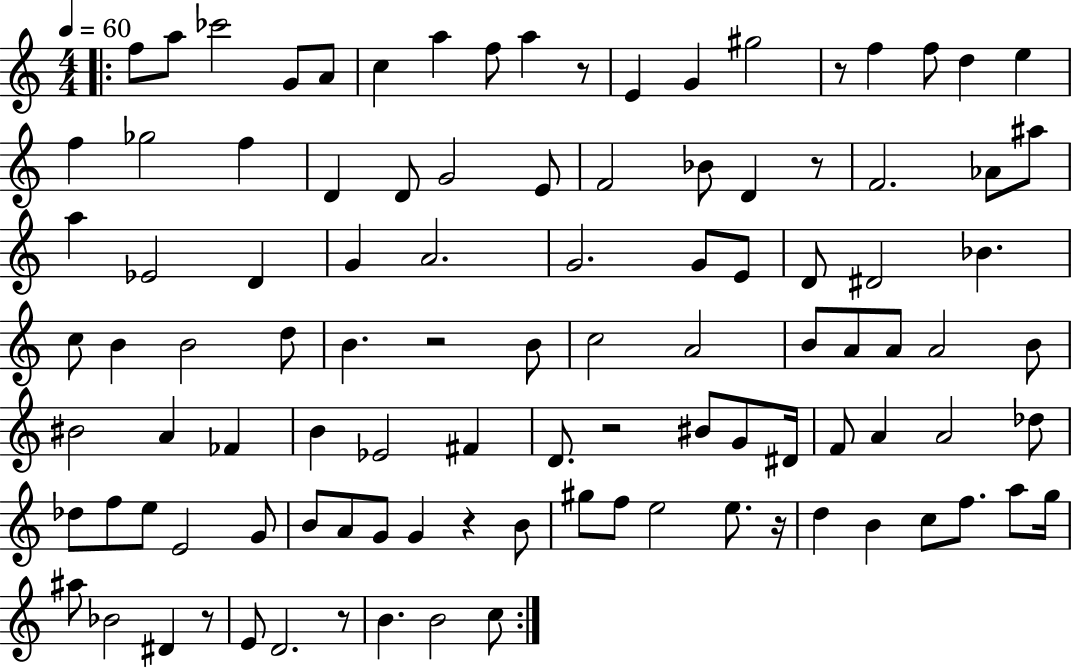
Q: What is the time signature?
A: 4/4